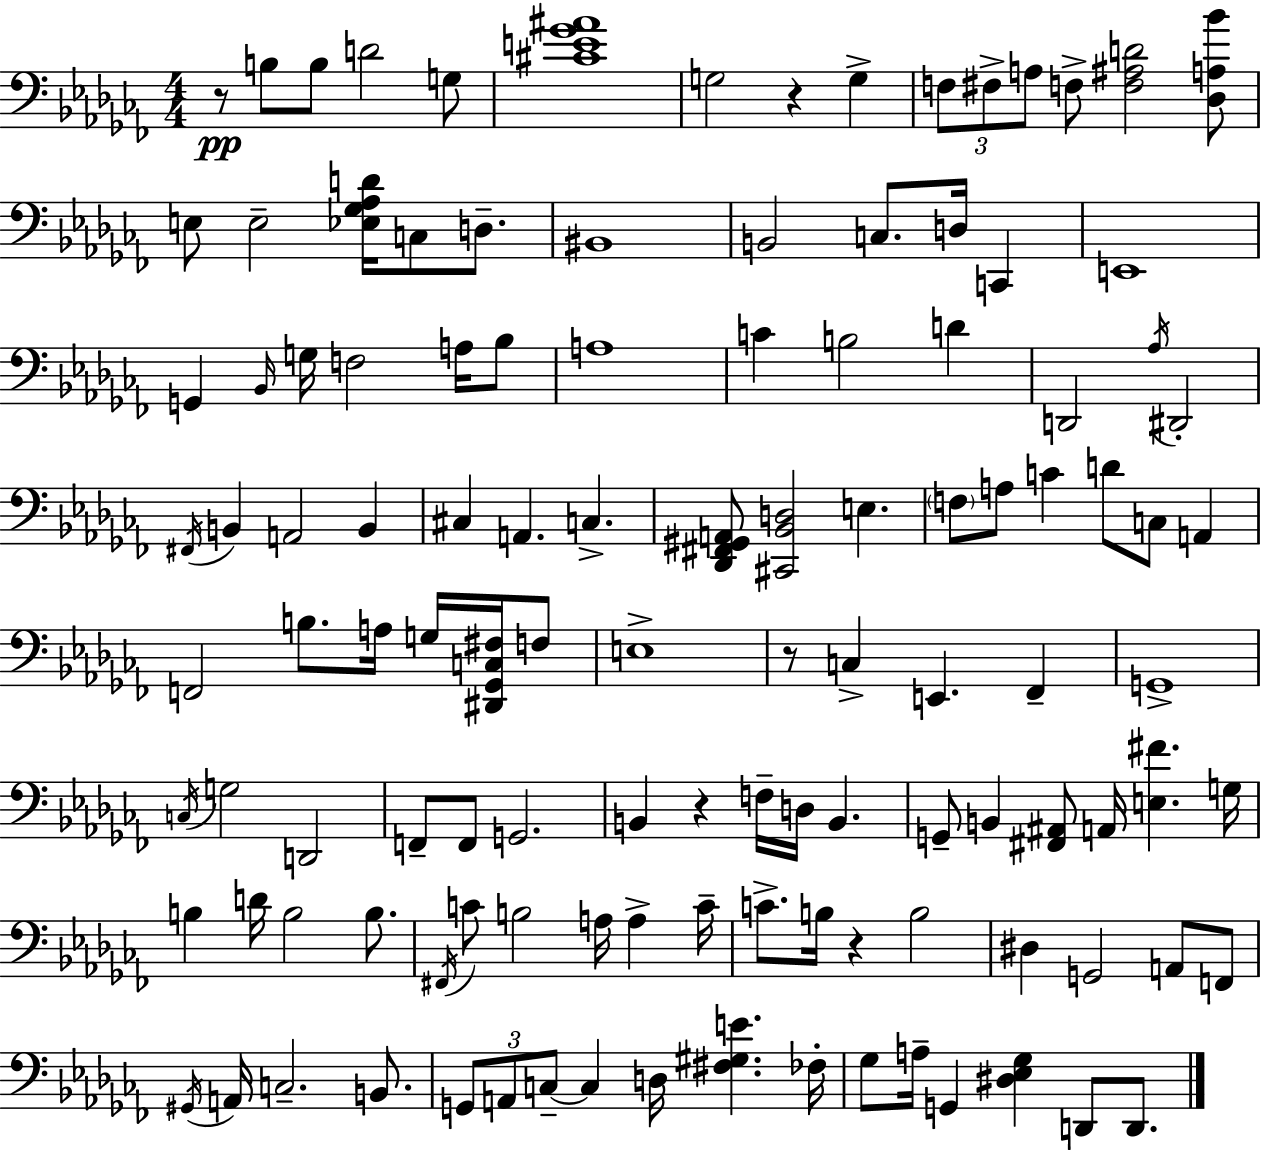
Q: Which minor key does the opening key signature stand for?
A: Ab minor